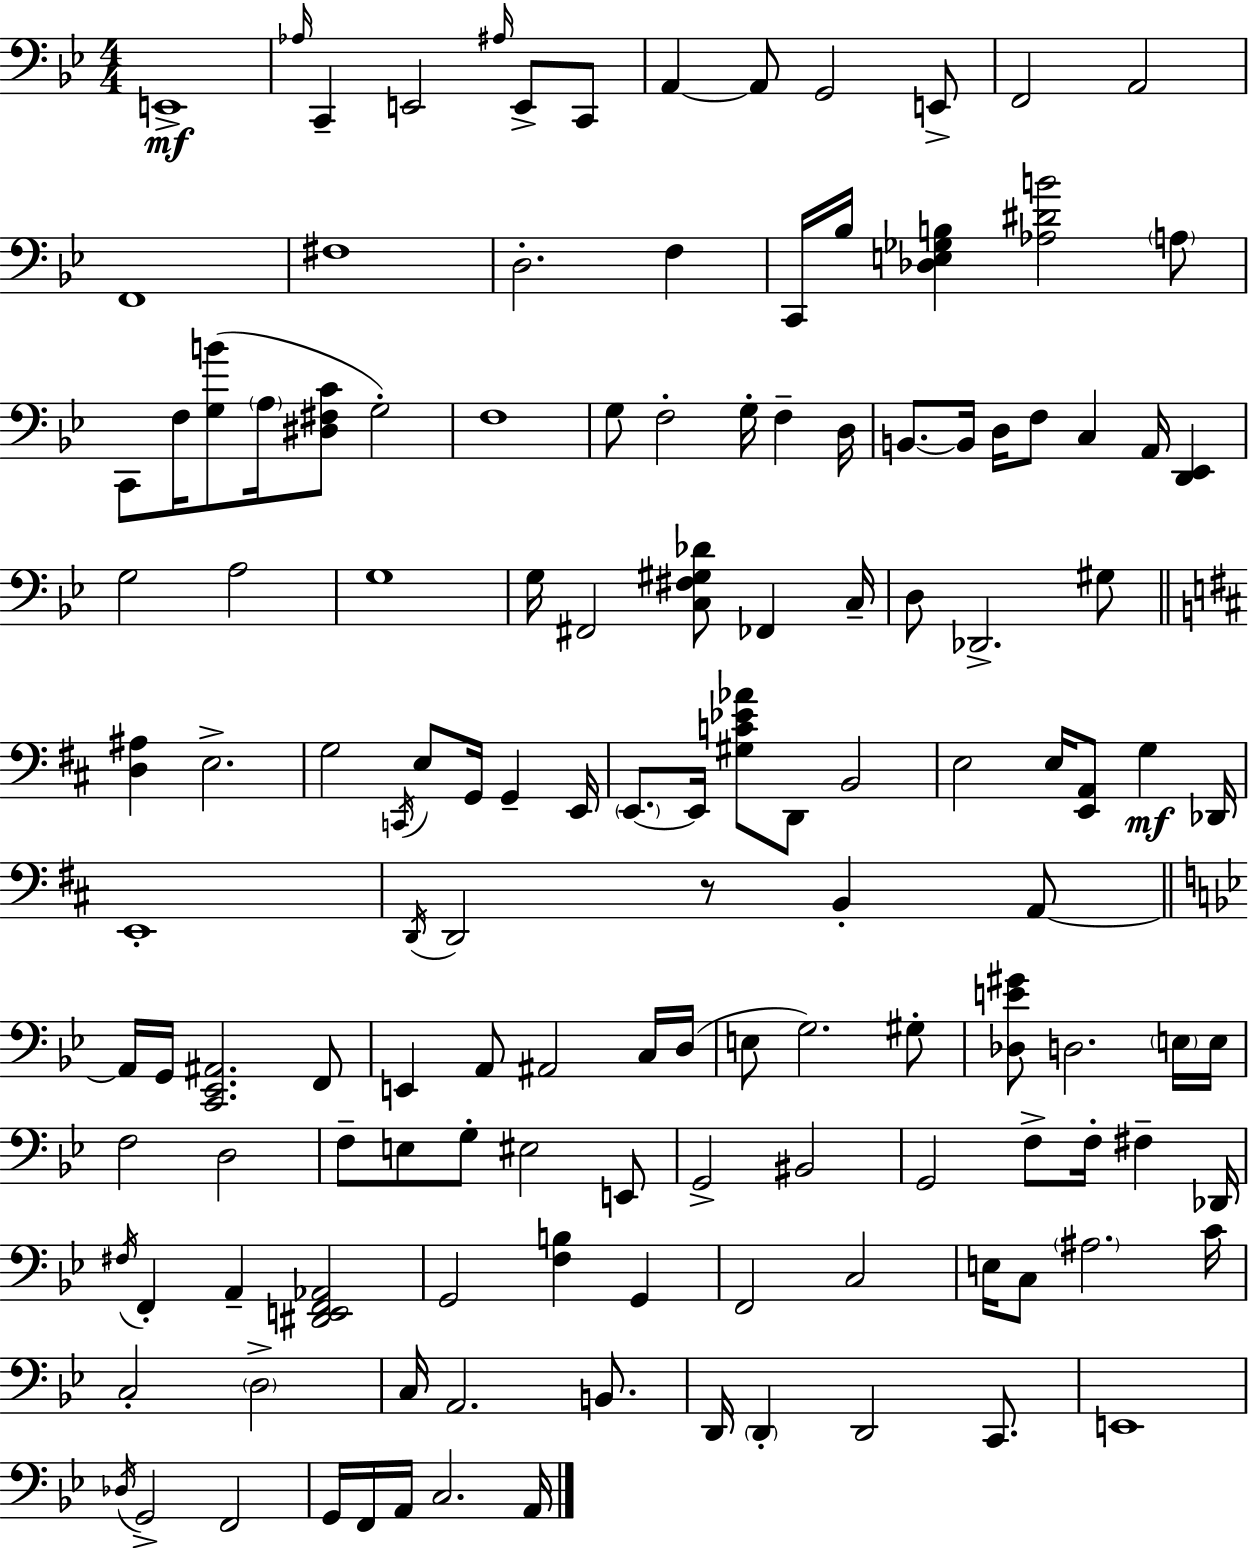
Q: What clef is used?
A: bass